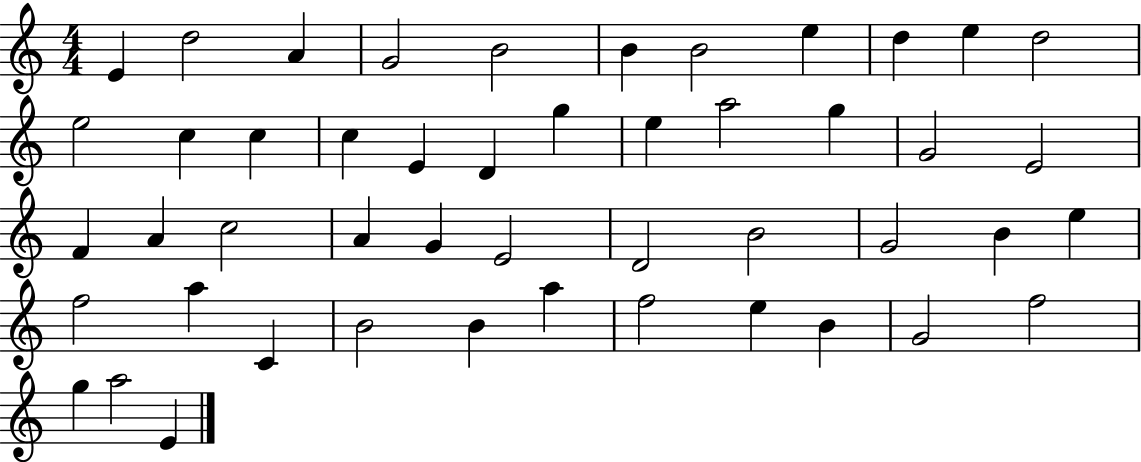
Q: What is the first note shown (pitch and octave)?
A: E4